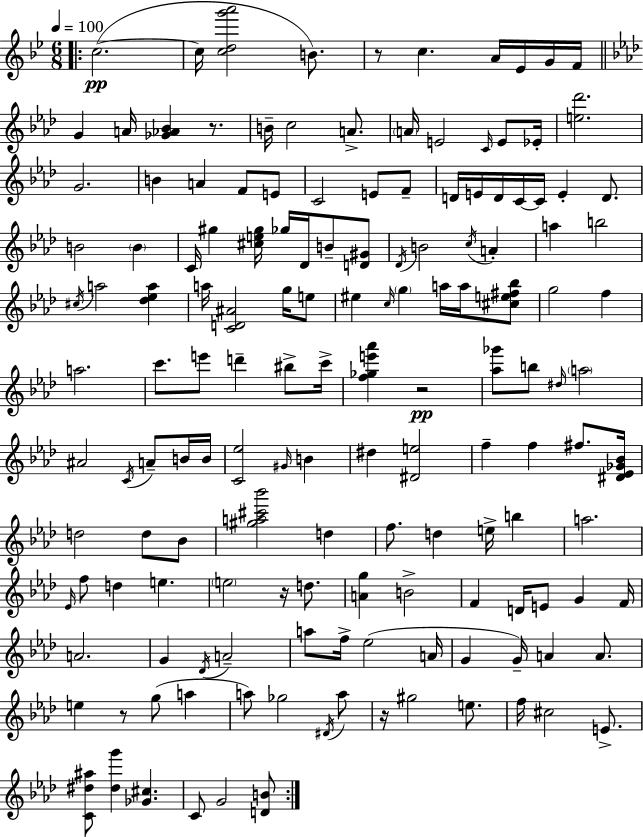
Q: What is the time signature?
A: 6/8